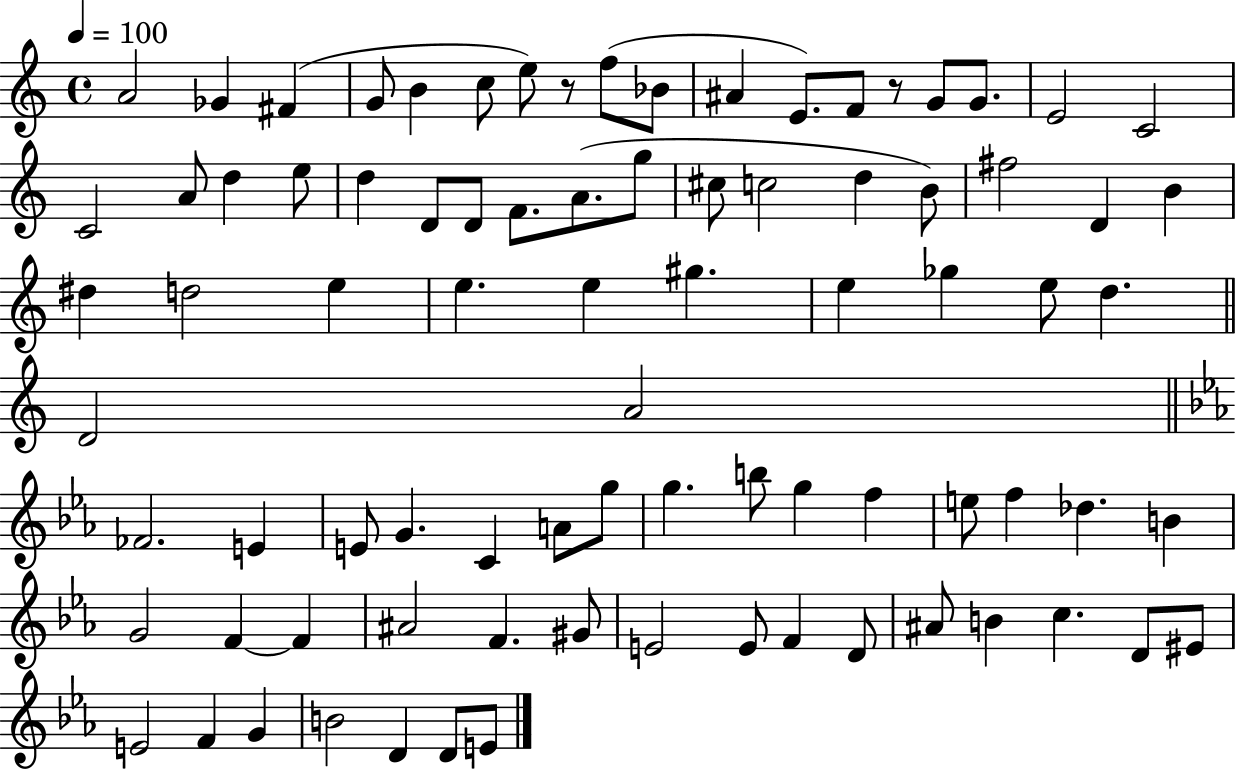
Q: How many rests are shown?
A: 2